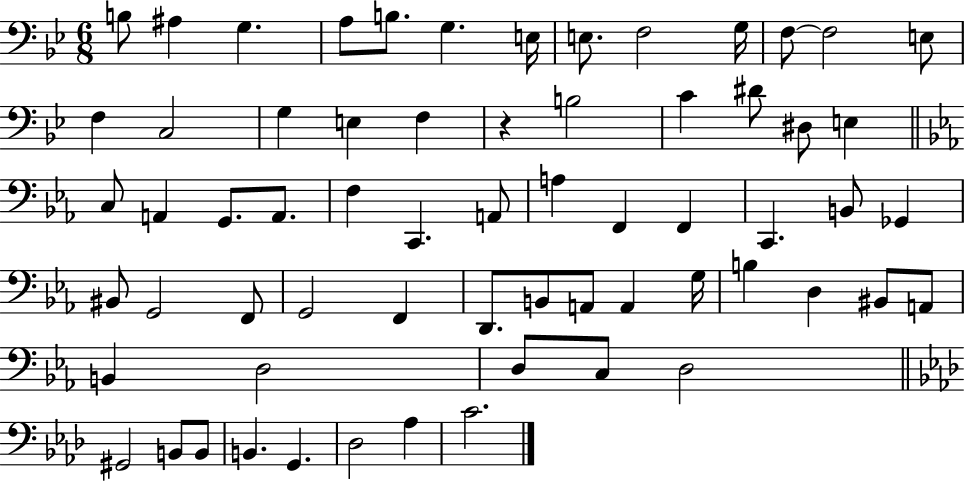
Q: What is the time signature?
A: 6/8